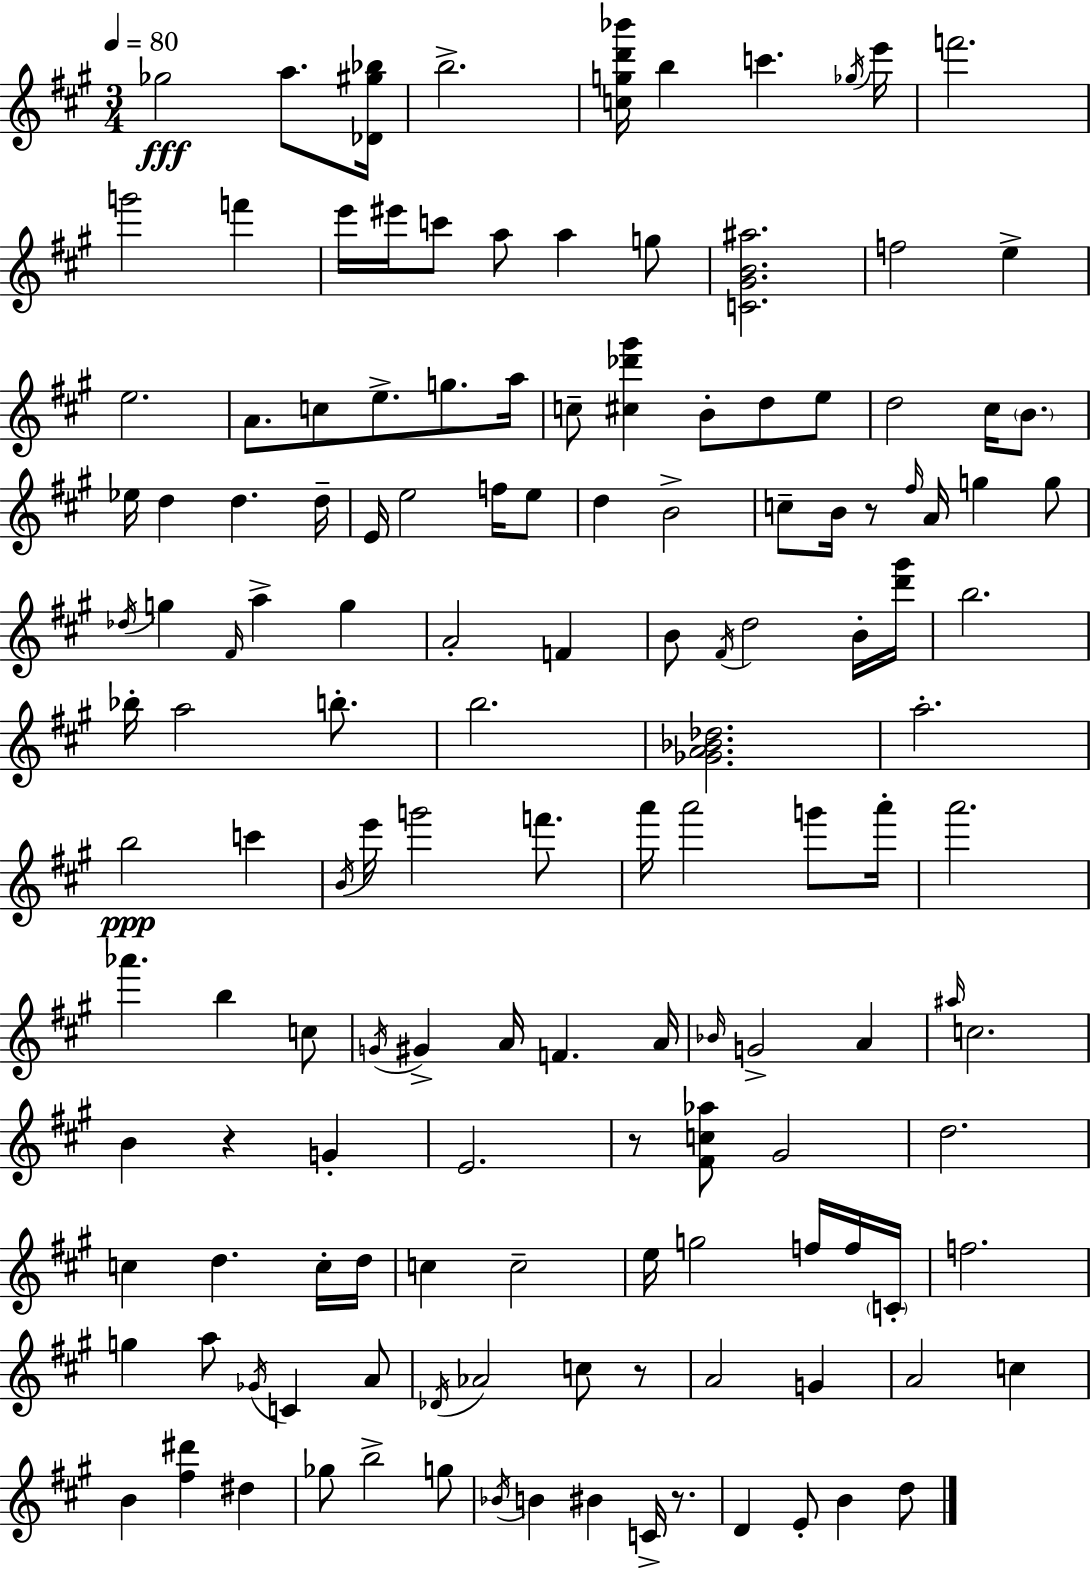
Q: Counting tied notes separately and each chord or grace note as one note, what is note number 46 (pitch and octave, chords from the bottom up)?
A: C5